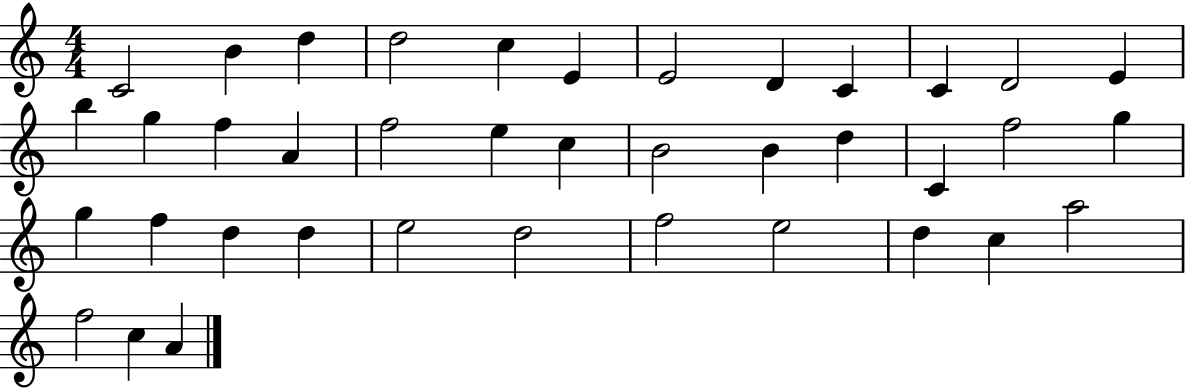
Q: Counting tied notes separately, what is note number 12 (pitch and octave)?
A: E4